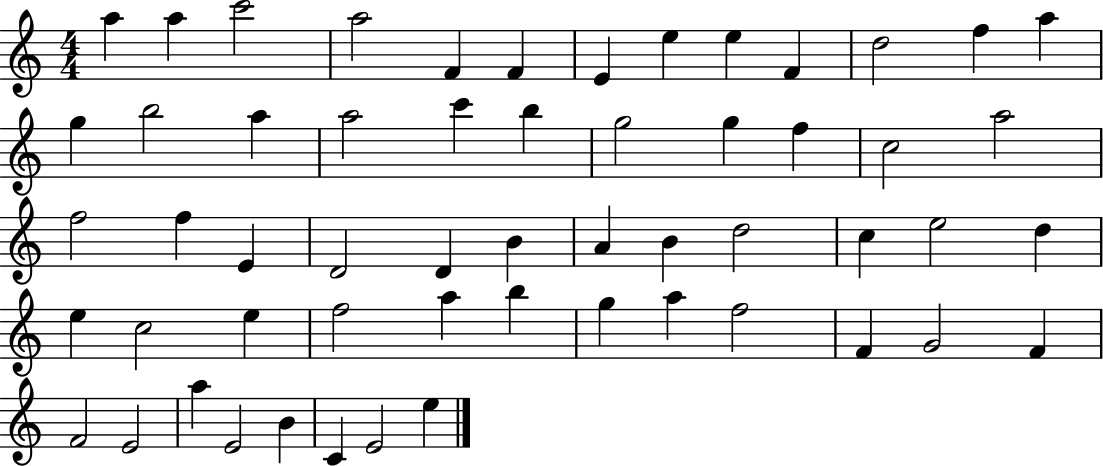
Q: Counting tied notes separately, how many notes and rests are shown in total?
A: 56